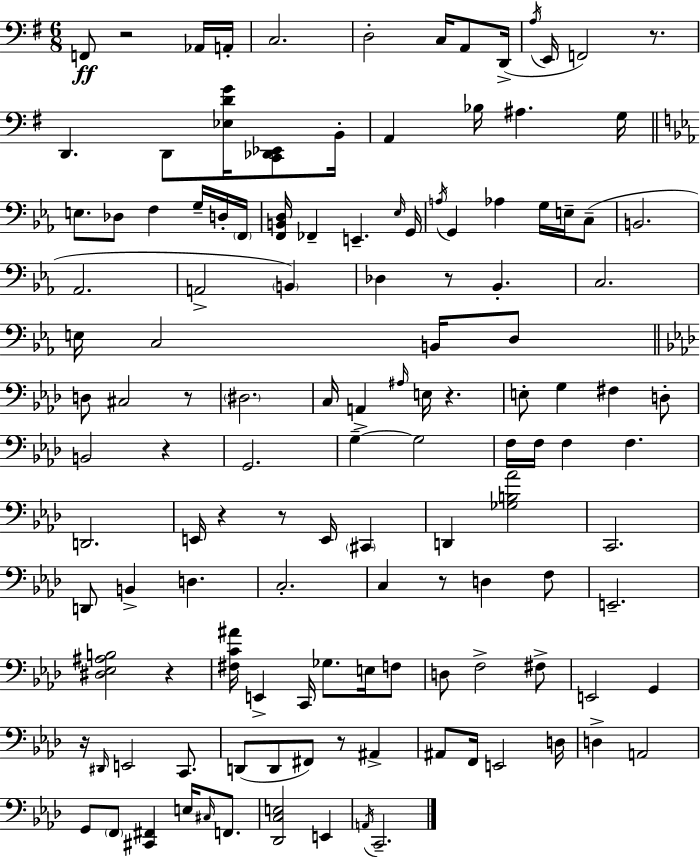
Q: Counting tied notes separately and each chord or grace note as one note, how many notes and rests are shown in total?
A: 129